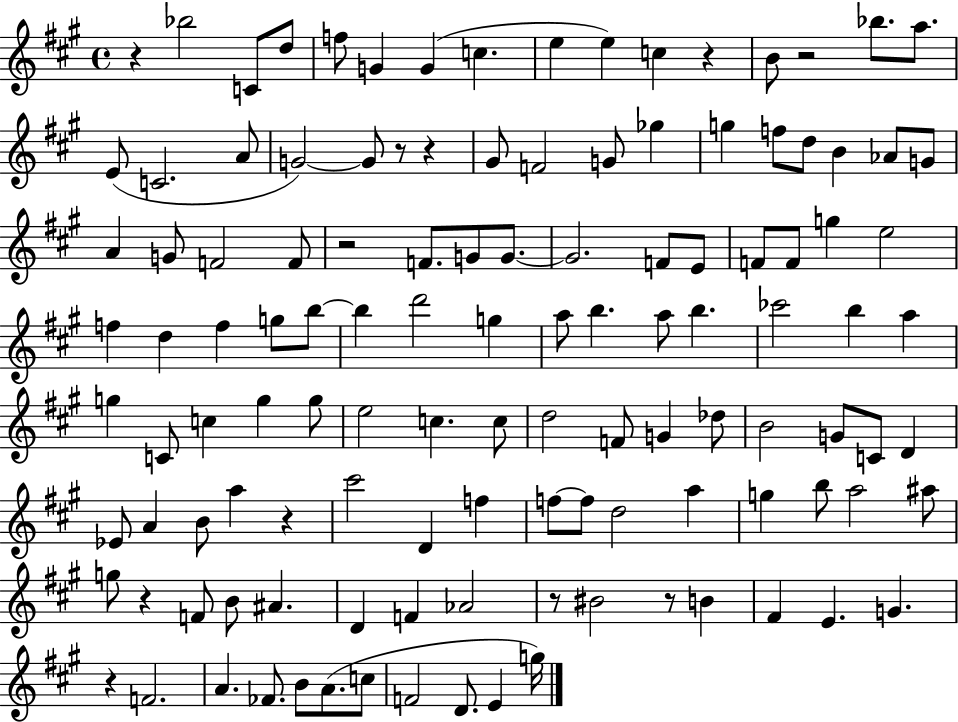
{
  \clef treble
  \time 4/4
  \defaultTimeSignature
  \key a \major
  r4 bes''2 c'8 d''8 | f''8 g'4 g'4( c''4. | e''4 e''4) c''4 r4 | b'8 r2 bes''8. a''8. | \break e'8( c'2. a'8 | g'2~) g'8 r8 r4 | gis'8 f'2 g'8 ges''4 | g''4 f''8 d''8 b'4 aes'8 g'8 | \break a'4 g'8 f'2 f'8 | r2 f'8. g'8 g'8.~ | g'2. f'8 e'8 | f'8 f'8 g''4 e''2 | \break f''4 d''4 f''4 g''8 b''8~ | b''4 d'''2 g''4 | a''8 b''4. a''8 b''4. | ces'''2 b''4 a''4 | \break g''4 c'8 c''4 g''4 g''8 | e''2 c''4. c''8 | d''2 f'8 g'4 des''8 | b'2 g'8 c'8 d'4 | \break ees'8 a'4 b'8 a''4 r4 | cis'''2 d'4 f''4 | f''8~ f''8 d''2 a''4 | g''4 b''8 a''2 ais''8 | \break g''8 r4 f'8 b'8 ais'4. | d'4 f'4 aes'2 | r8 bis'2 r8 b'4 | fis'4 e'4. g'4. | \break r4 f'2. | a'4. fes'8. b'8 a'8.( c''8 | f'2 d'8. e'4 g''16) | \bar "|."
}